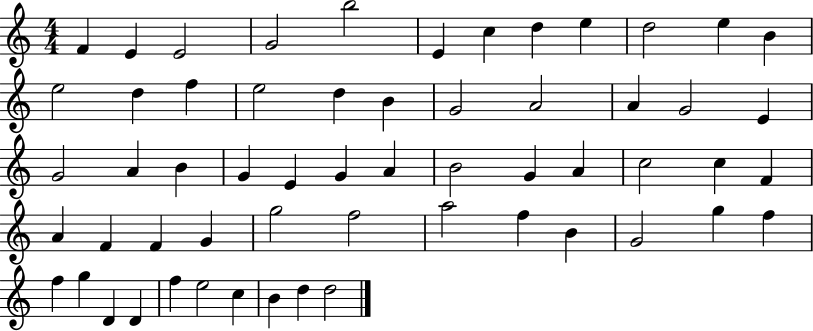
{
  \clef treble
  \numericTimeSignature
  \time 4/4
  \key c \major
  f'4 e'4 e'2 | g'2 b''2 | e'4 c''4 d''4 e''4 | d''2 e''4 b'4 | \break e''2 d''4 f''4 | e''2 d''4 b'4 | g'2 a'2 | a'4 g'2 e'4 | \break g'2 a'4 b'4 | g'4 e'4 g'4 a'4 | b'2 g'4 a'4 | c''2 c''4 f'4 | \break a'4 f'4 f'4 g'4 | g''2 f''2 | a''2 f''4 b'4 | g'2 g''4 f''4 | \break f''4 g''4 d'4 d'4 | f''4 e''2 c''4 | b'4 d''4 d''2 | \bar "|."
}